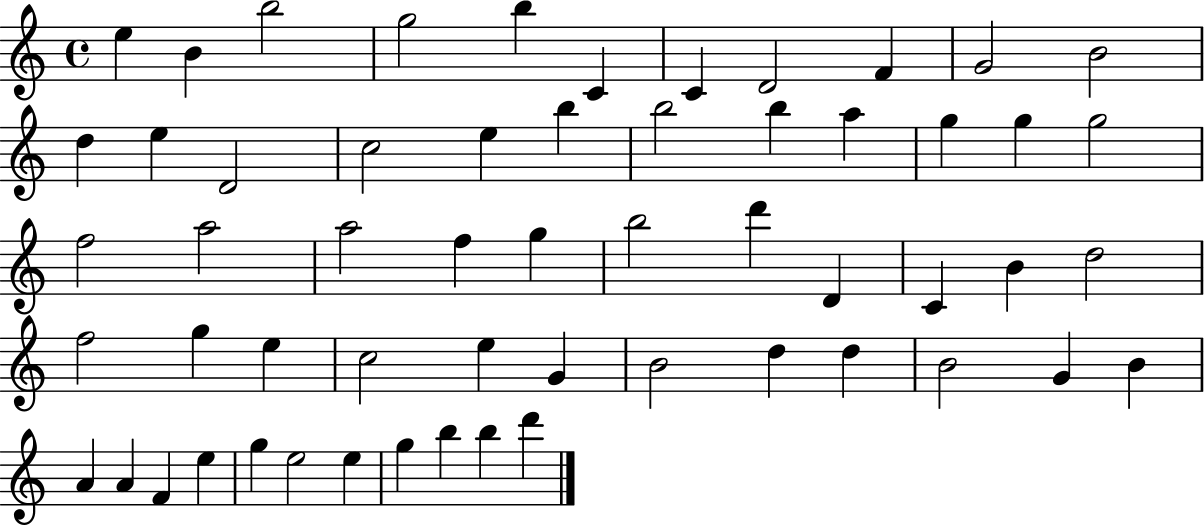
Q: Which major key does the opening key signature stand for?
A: C major